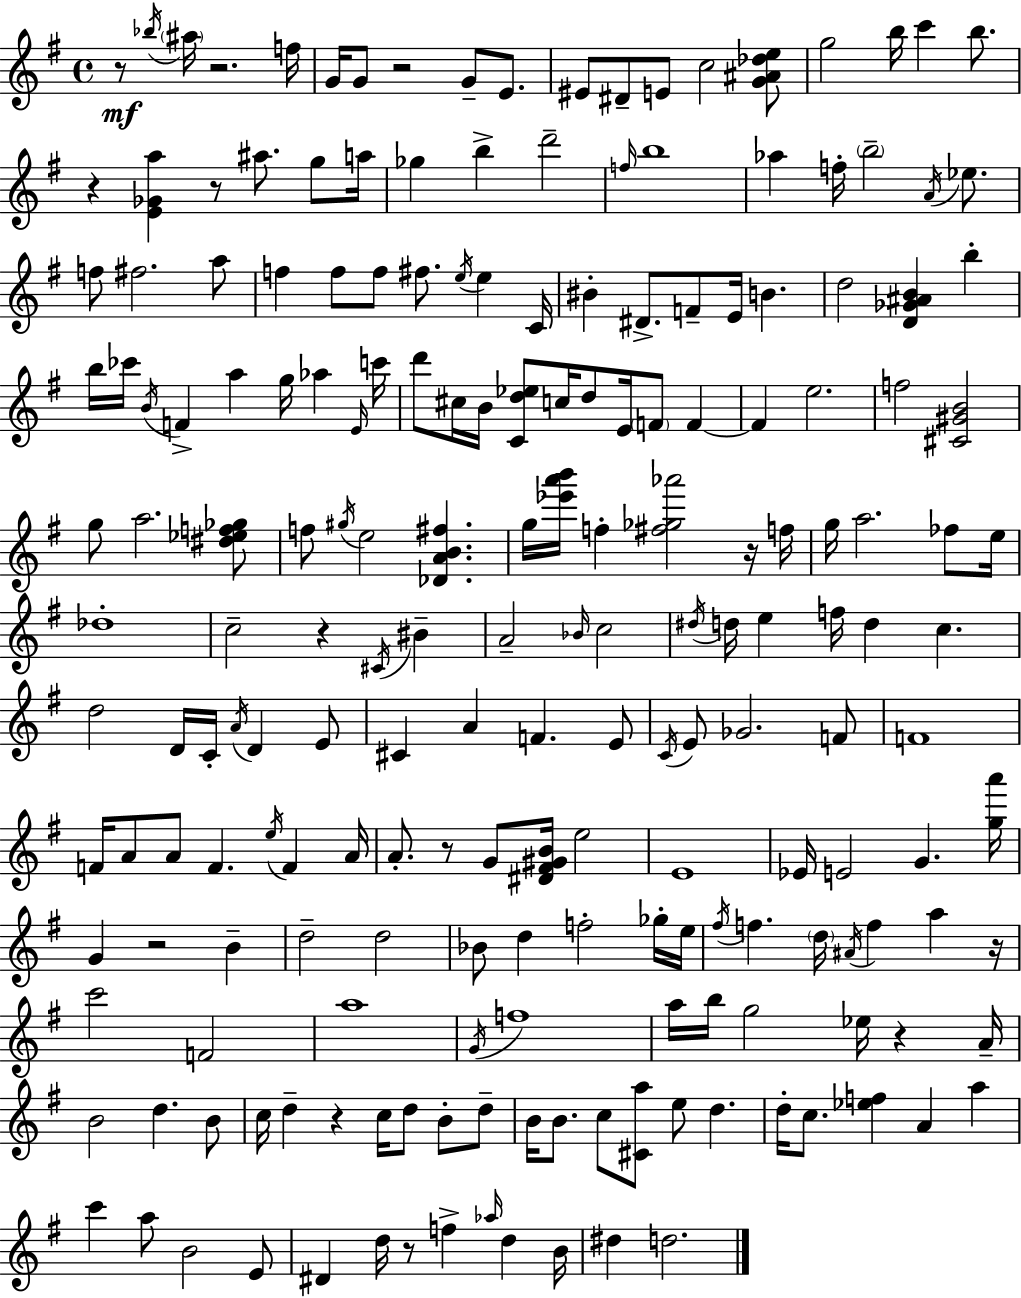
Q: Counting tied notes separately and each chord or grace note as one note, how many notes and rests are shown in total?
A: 200